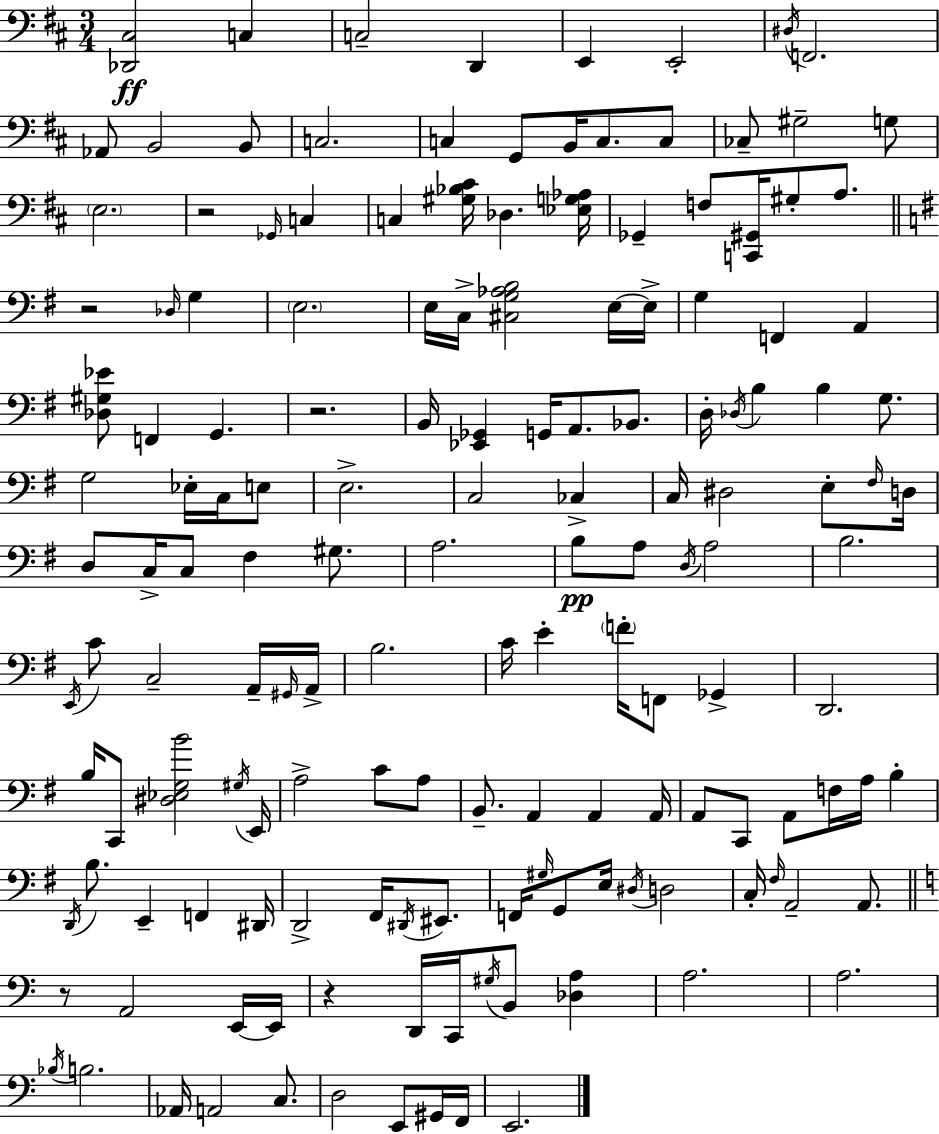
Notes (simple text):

[Db2,C#3]/h C3/q C3/h D2/q E2/q E2/h {D#3/s} F2/h. Ab2/e B2/h B2/e C3/h. C3/q G2/e B2/s C3/e. C3/e Cb3/e G#3/h G3/e E3/h. R/h {Gb2/s} C3/q C3/q [G#3,Bb3,C#4]/s Db3/q. [Eb3,G3,Ab3]/s Gb2/q F3/e [C2,G#2]/s G#3/e A3/e. R/h {Db3/s} G3/q E3/h. E3/s C3/s [C#3,G3,Ab3,B3]/h E3/s E3/s G3/q F2/q A2/q [Db3,G#3,Eb4]/e F2/q G2/q. R/h. B2/s [Eb2,Gb2]/q G2/s A2/e. Bb2/e. D3/s {Db3/s} B3/q B3/q G3/e. G3/h Eb3/s C3/s E3/e E3/h. C3/h Cb3/q C3/s D#3/h E3/e {F#3/s} D3/s D3/e C3/s C3/e F#3/q G#3/e. A3/h. B3/e A3/e {D3/s} A3/h B3/h. {E2/s} C4/e C3/h A2/s {G#2/s} A2/s B3/h. C4/s E4/q F4/s F2/e Gb2/q D2/h. B3/s C2/e [D#3,Eb3,G3,B4]/h {G#3/s} E2/s A3/h C4/e A3/e B2/e. A2/q A2/q A2/s A2/e C2/e A2/e F3/s A3/s B3/q {D2/s} B3/e. E2/q F2/q D#2/s D2/h F#2/s {D#2/s} E#2/e. F2/s {G#3/s} G2/e E3/s {D#3/s} D3/h C3/s {F#3/s} A2/h A2/e. R/e A2/h E2/s E2/s R/q D2/s C2/s {G#3/s} B2/e [Db3,A3]/q A3/h. A3/h. {Bb3/s} B3/h. Ab2/s A2/h C3/e. D3/h E2/e G#2/s F2/s E2/h.